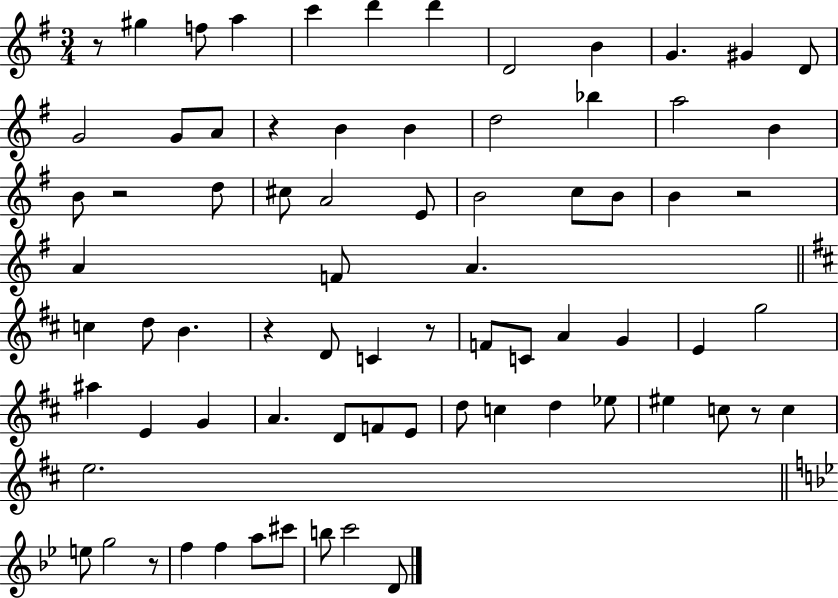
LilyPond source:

{
  \clef treble
  \numericTimeSignature
  \time 3/4
  \key g \major
  r8 gis''4 f''8 a''4 | c'''4 d'''4 d'''4 | d'2 b'4 | g'4. gis'4 d'8 | \break g'2 g'8 a'8 | r4 b'4 b'4 | d''2 bes''4 | a''2 b'4 | \break b'8 r2 d''8 | cis''8 a'2 e'8 | b'2 c''8 b'8 | b'4 r2 | \break a'4 f'8 a'4. | \bar "||" \break \key d \major c''4 d''8 b'4. | r4 d'8 c'4 r8 | f'8 c'8 a'4 g'4 | e'4 g''2 | \break ais''4 e'4 g'4 | a'4. d'8 f'8 e'8 | d''8 c''4 d''4 ees''8 | eis''4 c''8 r8 c''4 | \break e''2. | \bar "||" \break \key g \minor e''8 g''2 r8 | f''4 f''4 a''8 cis'''8 | b''8 c'''2 d'8 | \bar "|."
}